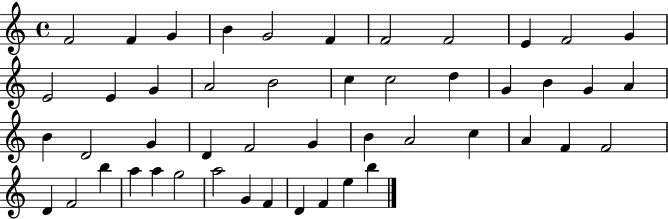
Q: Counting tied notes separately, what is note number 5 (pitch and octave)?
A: G4